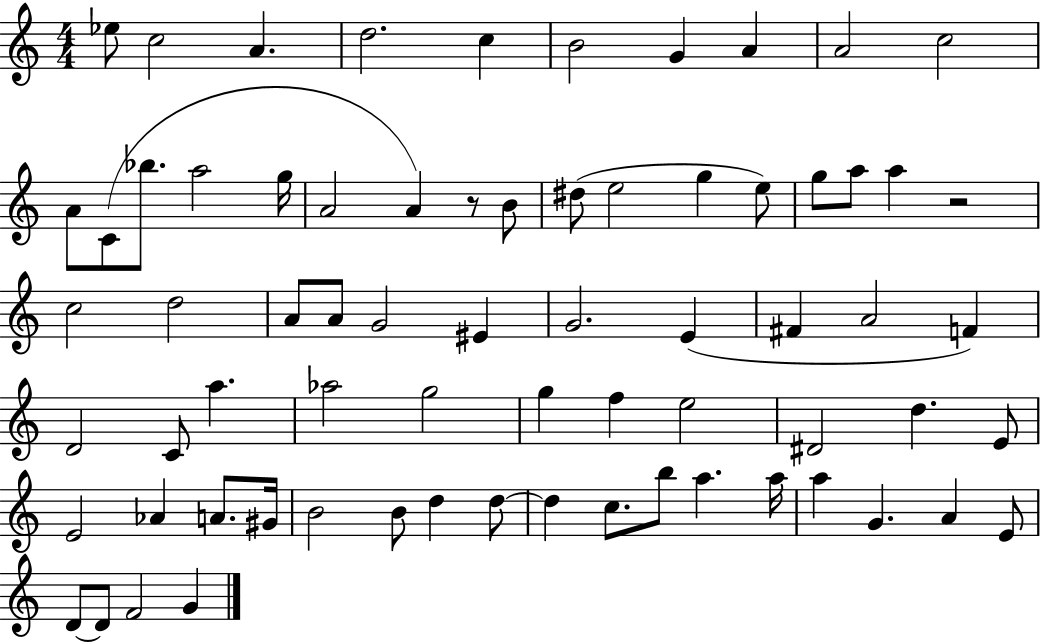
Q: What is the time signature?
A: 4/4